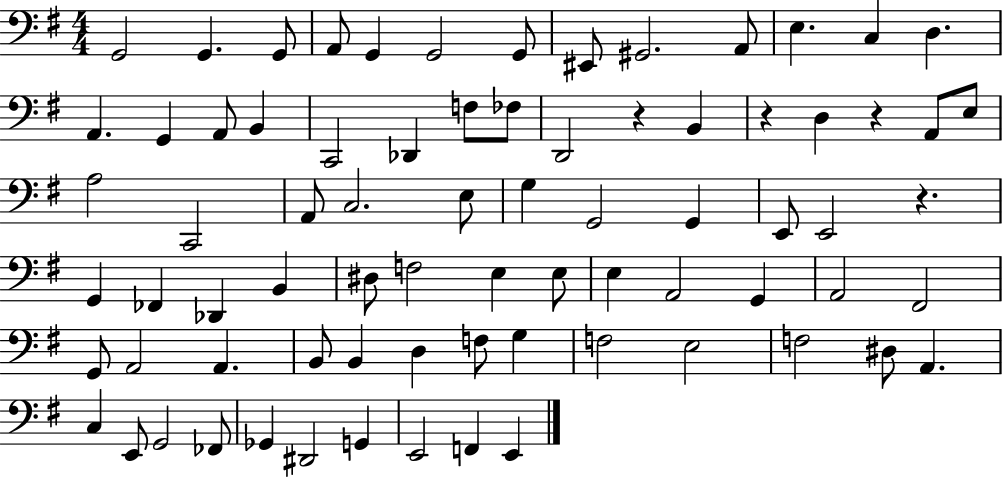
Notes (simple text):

G2/h G2/q. G2/e A2/e G2/q G2/h G2/e E#2/e G#2/h. A2/e E3/q. C3/q D3/q. A2/q. G2/q A2/e B2/q C2/h Db2/q F3/e Fb3/e D2/h R/q B2/q R/q D3/q R/q A2/e E3/e A3/h C2/h A2/e C3/h. E3/e G3/q G2/h G2/q E2/e E2/h R/q. G2/q Fb2/q Db2/q B2/q D#3/e F3/h E3/q E3/e E3/q A2/h G2/q A2/h F#2/h G2/e A2/h A2/q. B2/e B2/q D3/q F3/e G3/q F3/h E3/h F3/h D#3/e A2/q. C3/q E2/e G2/h Fb2/e Gb2/q D#2/h G2/q E2/h F2/q E2/q